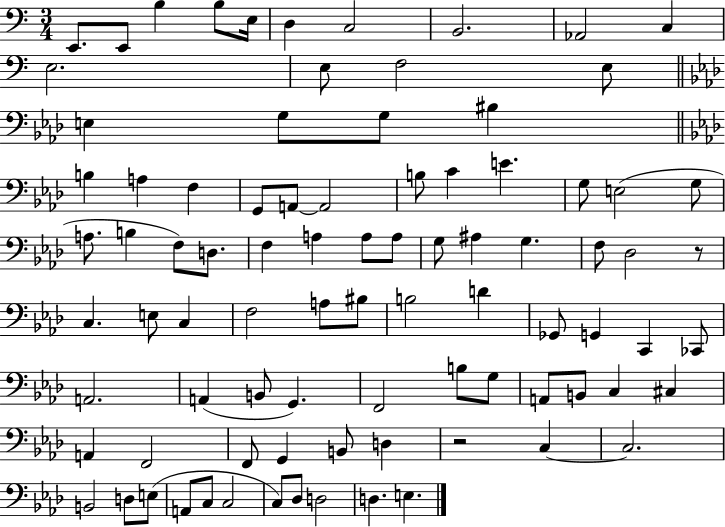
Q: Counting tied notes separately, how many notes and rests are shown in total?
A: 87